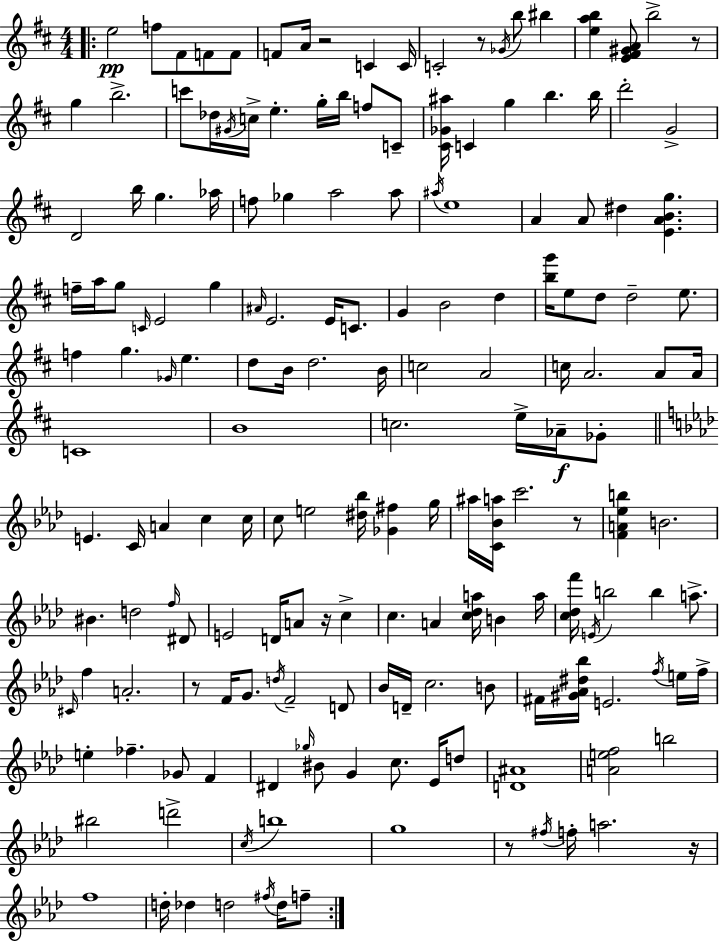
X:1
T:
M:4/4
L:1/8
K:D
|: !pp!e4 =f ^F =F =F | =F A/2 z4 =C2 =C/2 | .=C4 z {/_G/2} b ^b2 | [eab]2 [EF^GA] !accent!b4 z |
g2 !accent!b6 | =c' _d/2 {/^G/2} !accent!=c/2 .e3 .=g/2 b/2 =f !tenuto!=C | [C_G^a]/2 =C2 =g2 b3 b/2 | .d'4 !accent!G4 |
D4 b/2 g3 _a/2 | =f _g2 a4 a | {/^a/2} e8 | A2 A ^d2 [EABg]3 |
!tenuto!=f/2 a/2 g {=C/2} E4 g2 | {^A/2} E6 E/2 =C3/2 | G2 B4 d2 | [bg']/2 e d !tenuto!d4 e3/2 |
=f2 g3 {_G/2} e3 | d B/2 d6 B/2 | =c4 A4 | =c/2 A6 A A/2 |
=C8 | B8 | =c6 !accent!e/2 !f!!tenuto!_A/2 ._G ||
K:Ab
=E3 C/2 =A2 c2 c/2 | c =e4 [^db]/2 [_G^f]2 =g/2 | ^a/2 [CB=a]/2 c'6 z | [F=Ae=b]2 =B6 |
^B3 =d4 {f/2} ^D | =E4 =D/2 =A z/2 !accent!c2 | c3 =A2 [cd=a]/2 =B2 =a/2 | [cdf']/2 {/=E/2} =b4 =b2 !accent!=a3/2 |
{^C/2} f2 .=A6 | z F/2 G3/2 {/=d/2} !tenuto!F4 =D | B/2 !tenuto!=D/2 c6 =B | ^F/2 [^GA^db]/2 =E6 {/=f/2} =e/2 !accent!=f/2 |
.=e2 !tenuto!_f3 _G =F2 | ^D2 {_g/2} ^B =G2 c3/2 E/2 =d | [=D^A]8 | [=A=ef]4 =b4 |
^b4 !accent!=d'4 | {/c/2} =b8 | g8 | z {/^f/2} .=f/2 =a6 z/2 |
f8 | .=d/2 _d2 =d4 {/^f/2} =d/2 !tenuto!=f :|